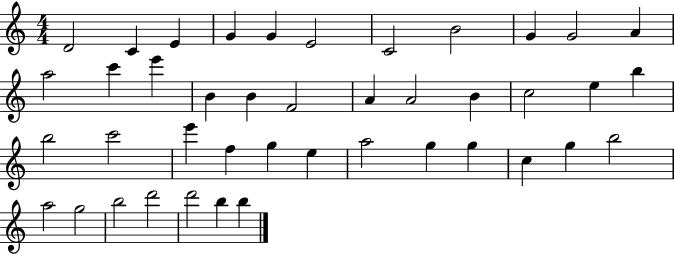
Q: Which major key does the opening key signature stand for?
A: C major